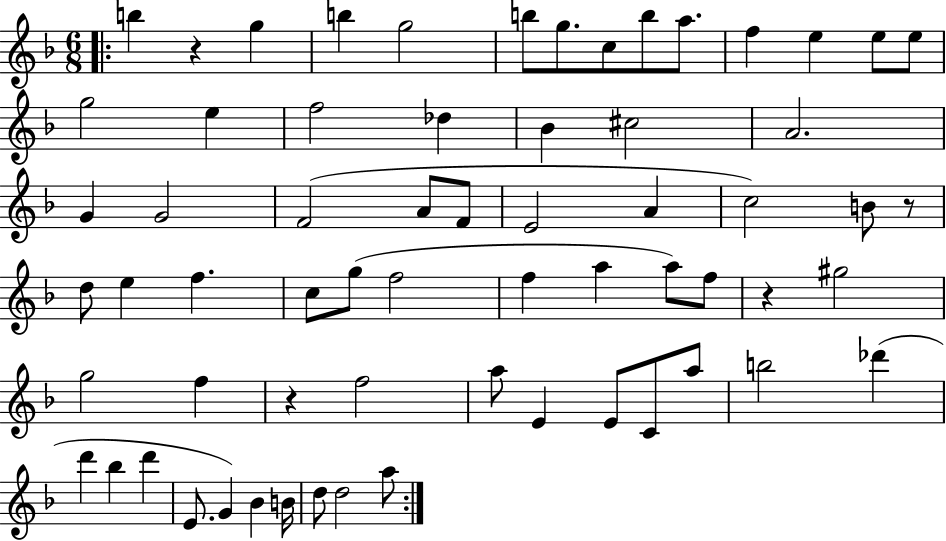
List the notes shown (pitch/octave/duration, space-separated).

B5/q R/q G5/q B5/q G5/h B5/e G5/e. C5/e B5/e A5/e. F5/q E5/q E5/e E5/e G5/h E5/q F5/h Db5/q Bb4/q C#5/h A4/h. G4/q G4/h F4/h A4/e F4/e E4/h A4/q C5/h B4/e R/e D5/e E5/q F5/q. C5/e G5/e F5/h F5/q A5/q A5/e F5/e R/q G#5/h G5/h F5/q R/q F5/h A5/e E4/q E4/e C4/e A5/e B5/h Db6/q D6/q Bb5/q D6/q E4/e. G4/q Bb4/q B4/s D5/e D5/h A5/e